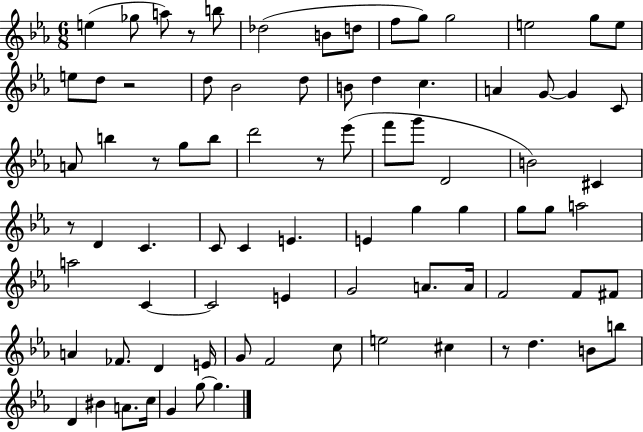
{
  \clef treble
  \numericTimeSignature
  \time 6/8
  \key ees \major
  e''4( ges''8 a''8) r8 b''8 | des''2( b'8 d''8 | f''8 g''8) g''2 | e''2 g''8 e''8 | \break e''8 d''8 r2 | d''8 bes'2 d''8 | b'8 d''4 c''4. | a'4 g'8~ g'4 c'8 | \break a'8 b''4 r8 g''8 b''8 | d'''2 r8 ees'''8( | f'''8 g'''8 d'2 | b'2) cis'4 | \break r8 d'4 c'4. | c'8 c'4 e'4. | e'4 g''4 g''4 | g''8 g''8 a''2 | \break a''2 c'4~ | c'2 e'4 | g'2 a'8. a'16 | f'2 f'8 fis'8 | \break a'4 fes'8. d'4 e'16 | g'8 f'2 c''8 | e''2 cis''4 | r8 d''4. b'8 b''8 | \break d'4 bis'4 a'8. c''16 | g'4 g''8~ g''4. | \bar "|."
}